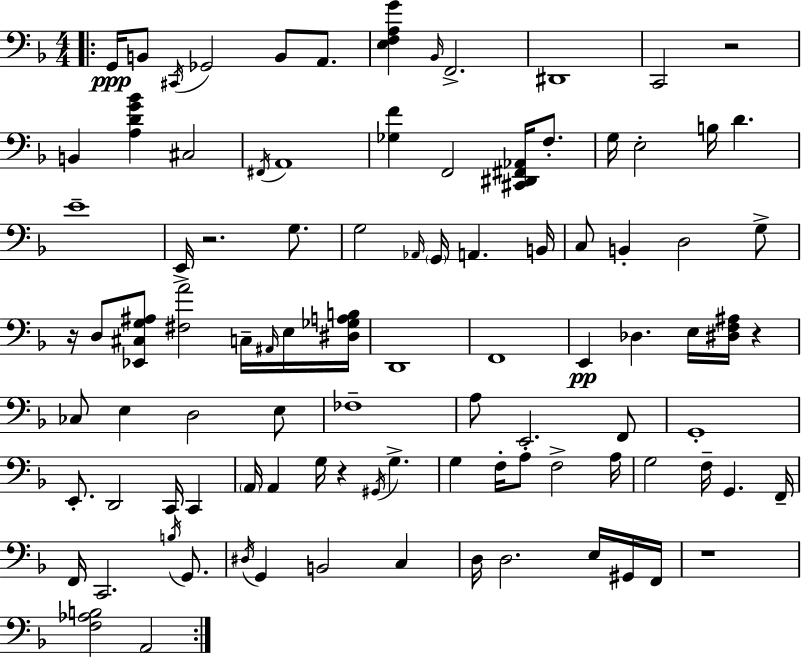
G2/s B2/e {C#2/s} Gb2/h B2/e A2/e. [E3,F3,A3,G4]/q {Bb2/s} F2/h. D#2/w C2/h R/h B2/q [A3,D4,G4,Bb4]/q C#3/h {F#2/s} A2/w [Gb3,F4]/q F2/h [C#2,D#2,F#2,Ab2]/s F3/e. G3/s E3/h B3/s D4/q. E4/w E2/s R/h. G3/e. G3/h {Ab2/s} G2/s A2/q. B2/s C3/e B2/q D3/h G3/e R/s D3/e [Eb2,C#3,G3,A#3]/e [F#3,A4]/h C3/s {A#2/s} E3/s [D#3,Gb3,A3,B3]/s D2/w F2/w E2/q Db3/q. E3/s [D#3,F3,A#3]/s R/q Cb3/e E3/q D3/h E3/e Fb3/w A3/e E2/h. F2/e G2/w E2/e. D2/h C2/s C2/q A2/s A2/q G3/s R/q {G#2/s} G3/q. G3/q F3/s A3/e F3/h A3/s G3/h F3/s G2/q. F2/s F2/s C2/h. {B3/s} G2/e. {D#3/s} G2/q B2/h C3/q D3/s D3/h. E3/s G#2/s F2/s R/w [F3,Ab3,B3]/h A2/h